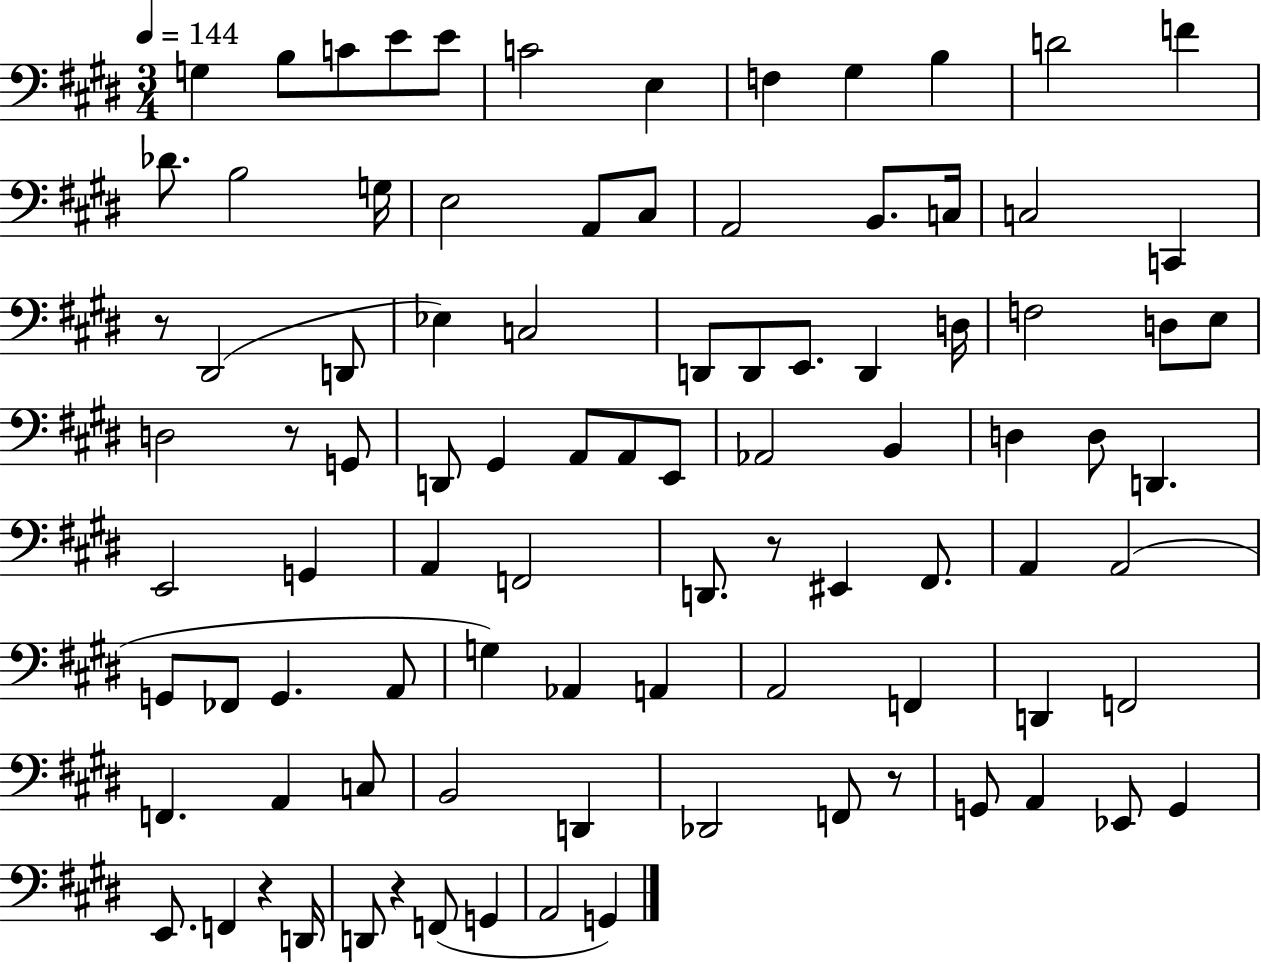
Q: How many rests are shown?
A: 6